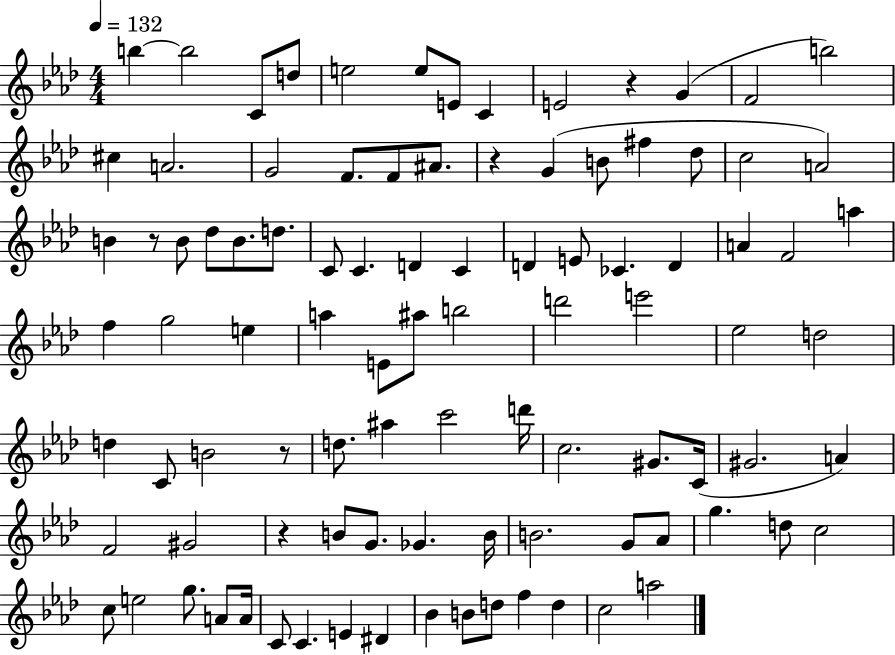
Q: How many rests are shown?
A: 5